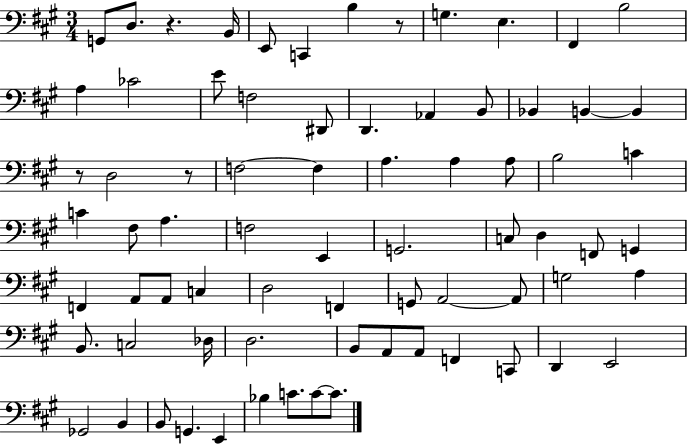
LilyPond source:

{
  \clef bass
  \numericTimeSignature
  \time 3/4
  \key a \major
  g,8 d8. r4. b,16 | e,8 c,4 b4 r8 | g4. e4. | fis,4 b2 | \break a4 ces'2 | e'8 f2 dis,8 | d,4. aes,4 b,8 | bes,4 b,4~ b,4 | \break r8 d2 r8 | f2~ f4 | a4. a4 a8 | b2 c'4 | \break c'4 fis8 a4. | f2 e,4 | g,2. | c8 d4 f,8 g,4 | \break f,4 a,8 a,8 c4 | d2 f,4 | g,8 a,2~ a,8 | g2 a4 | \break b,8. c2 des16 | d2. | b,8 a,8 a,8 f,4 c,8 | d,4 e,2 | \break ges,2 b,4 | b,8 g,4. e,4 | bes4 c'8. c'8~ c'8. | \bar "|."
}